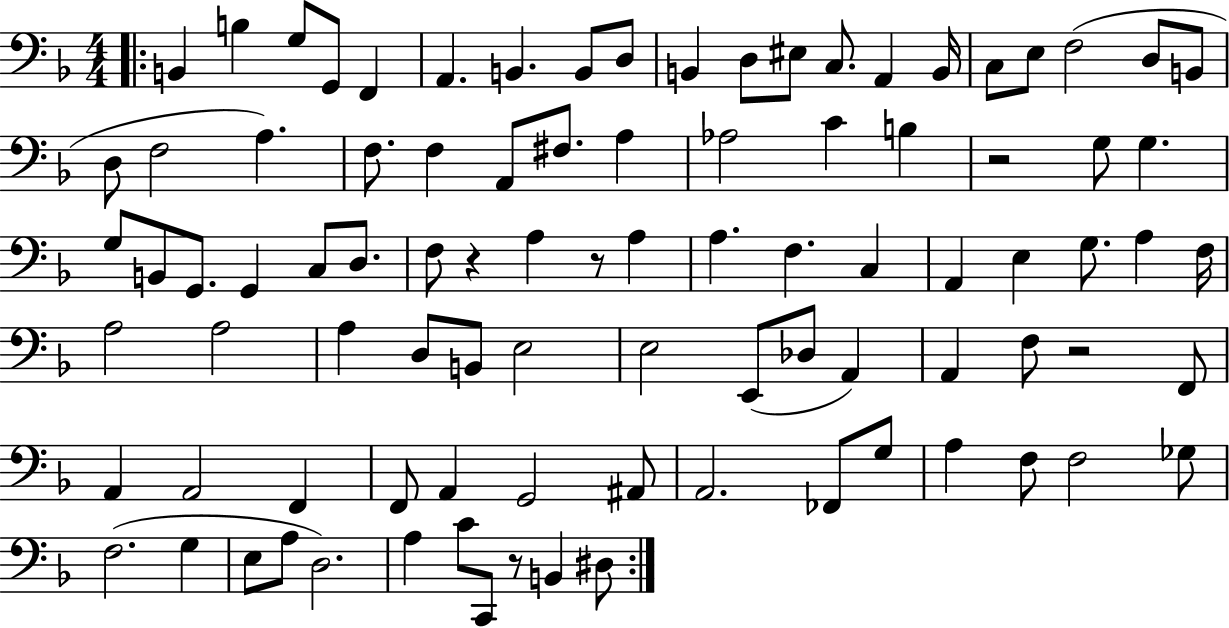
B2/q B3/q G3/e G2/e F2/q A2/q. B2/q. B2/e D3/e B2/q D3/e E#3/e C3/e. A2/q B2/s C3/e E3/e F3/h D3/e B2/e D3/e F3/h A3/q. F3/e. F3/q A2/e F#3/e. A3/q Ab3/h C4/q B3/q R/h G3/e G3/q. G3/e B2/e G2/e. G2/q C3/e D3/e. F3/e R/q A3/q R/e A3/q A3/q. F3/q. C3/q A2/q E3/q G3/e. A3/q F3/s A3/h A3/h A3/q D3/e B2/e E3/h E3/h E2/e Db3/e A2/q A2/q F3/e R/h F2/e A2/q A2/h F2/q F2/e A2/q G2/h A#2/e A2/h. Fb2/e G3/e A3/q F3/e F3/h Gb3/e F3/h. G3/q E3/e A3/e D3/h. A3/q C4/e C2/e R/e B2/q D#3/e